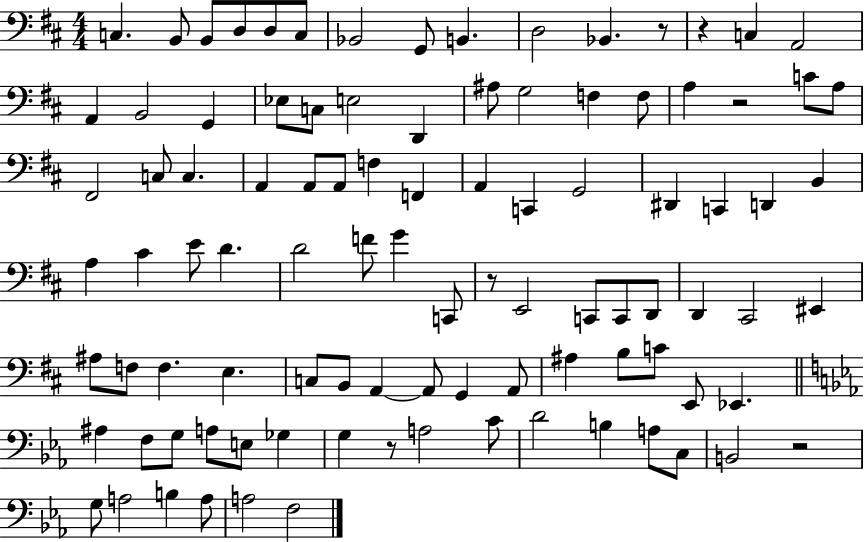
X:1
T:
M:4/4
L:1/8
K:D clef=bass
=C,3 B,, B,, D, D, =C, | _B,,4 G,, =B,,3 | D,4 _B,,3 z | z2 =C,2 A,,4 |
A,,2 B,,4 G,,2 | _E, =C, =E,4 D,,2 | ^A, G,4 =F,2 =F, | A,2 z4 =C A, |
F,,4 =C, =C,3 | A,,2 A,, A,, =F,2 =F,,2 | A,,2 =C,,2 G,,4 | ^D,,2 =C,,2 =D,,2 B,,2 |
A,2 C2 E D3 | D4 =F G2 =C,, | z E,,4 =C,, =C,, D,, | D,,2 C,,4 ^E,,2 |
^A, =F, =F,3 E,3 | =C, B,, A,,2- A,, G,,2 A,, | ^A,2 B, =C E,, _E,,3 ||
K:Cm clef=bass
^A,2 F, G, =A, =E, _G,2 | G,2 z =A,4 C | D4 =B,2 =A, C, | =B,,4 z4 |
G, =A,4 =B,2 =A, | =A,4 F,4 |]